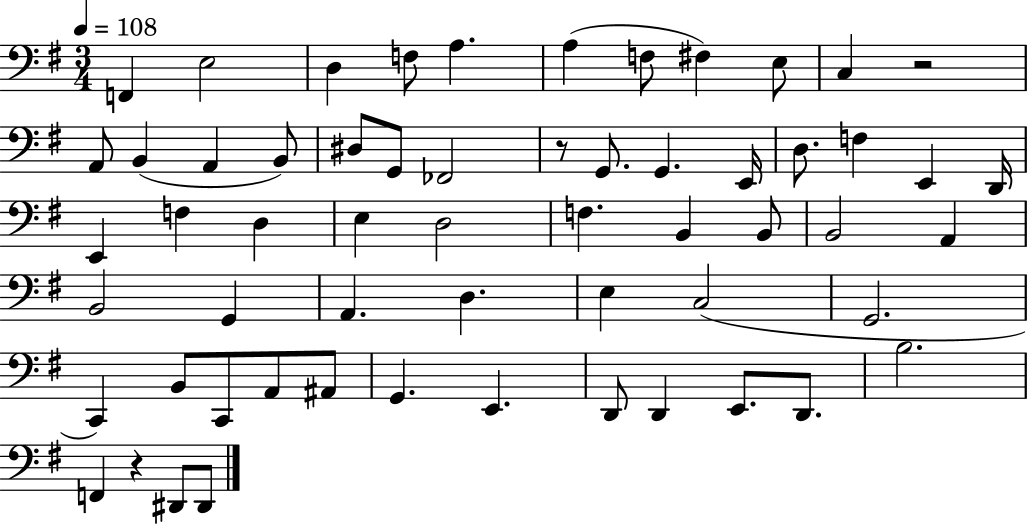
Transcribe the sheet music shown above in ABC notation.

X:1
T:
M:3/4
L:1/8
Q:1/4=108
K:G clef=bass
=F,,2 E,4 | D,2 =F, A,3 | (A,2 =F, ^F,2) E, | C,2 z4 |
A,, (B,,2 A,,2 B,,) | ^D, G,, _F,,4 | z G,,3/2 G,,3 E,,/2 | D,3/2 =F,2 E,,2 D,,/2 |
E,,2 =F,2 D,2 | E,2 D,4 | =F,3 B,,2 B,, | B,,4 A,,2 |
B,,4 G,,2 | A,,3 D,3 | E,2 (C,4 | G,,6 |
C,,2) B,, C,, A,, ^A,, | G,,3 E,,3 | D,, D,,2 E,,3/2 D,,3/2 | B,6 |
=F,,2 z2 ^D,, ^D,, |]